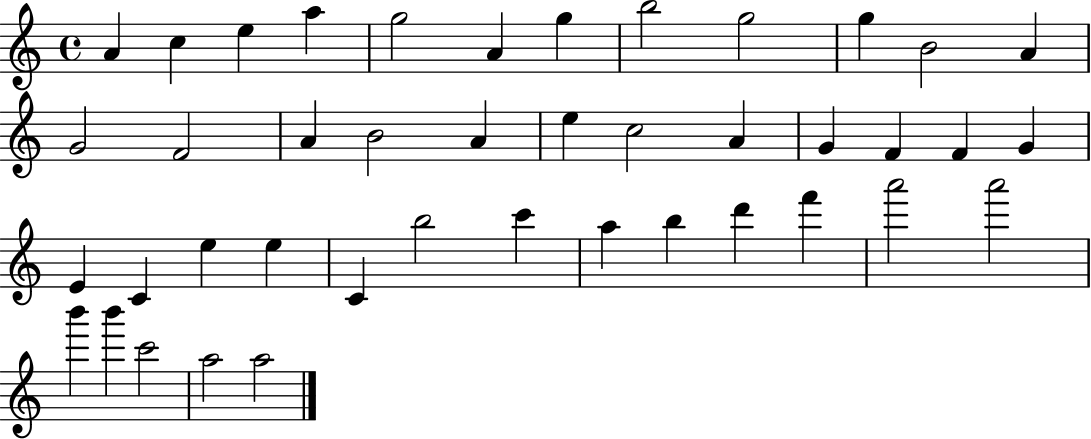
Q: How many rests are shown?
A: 0